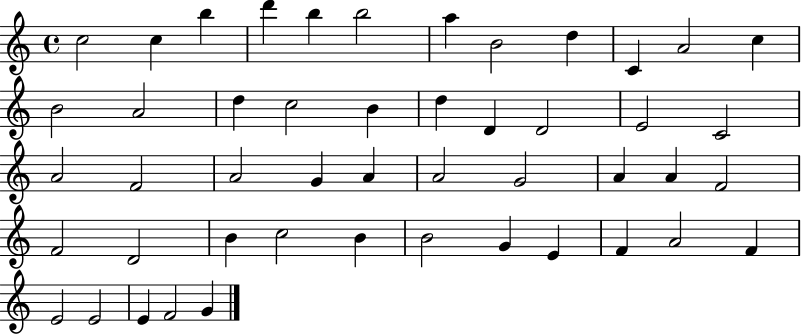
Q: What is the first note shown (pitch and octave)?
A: C5